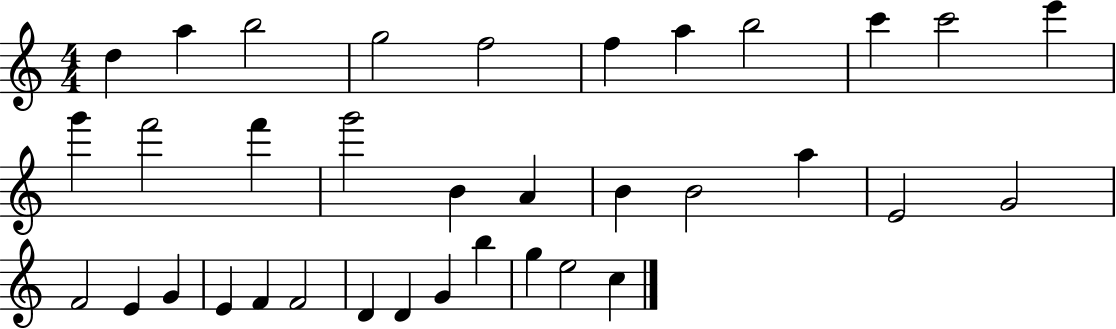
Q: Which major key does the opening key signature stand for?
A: C major